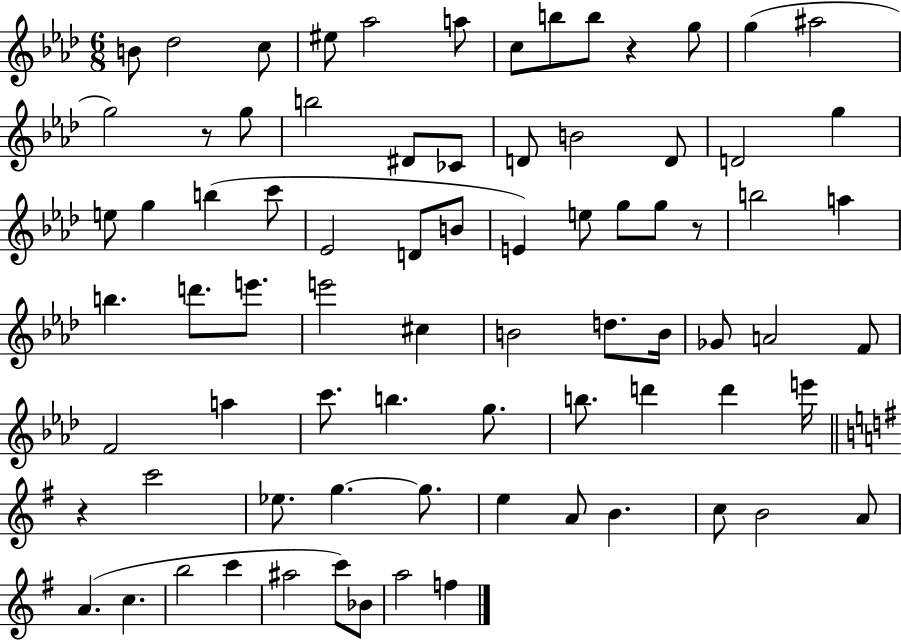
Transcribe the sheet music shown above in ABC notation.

X:1
T:
M:6/8
L:1/8
K:Ab
=B d4 c | ^e a4 =a | c =b =b z2 g | (g2 ^a4 |
g4) z g | =b4 ^D _C | =D =B4 =D | =D4 g2 |
=e g2 (=b2 c' | E4 =D =B | =E2) =e g g z | =b4 =a2 |
=b3 =d'3/2 =e'3/2 | =e'4 ^c2 | =B4 =d3/2 =B/2 | _G =A4 F |
F4 =a2 | c'3/2 =b3 g3/2 | =b3/2 =d'2 =d'2 =e'/2 ||
K:Em
z2 c'4 | _e3/2 g3- g3/2 | e2 A B3 | c B4 A |
(A3 c3 | b4 c'2 | ^a4 c') _B | a4 =f2 |]